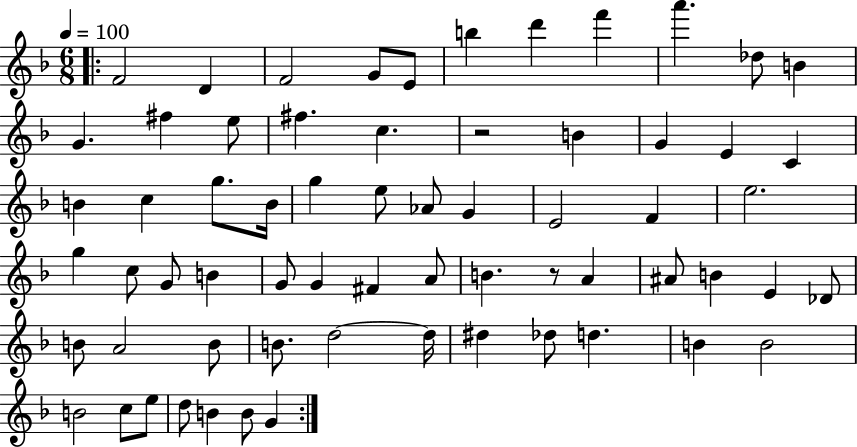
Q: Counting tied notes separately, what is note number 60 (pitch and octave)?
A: D5